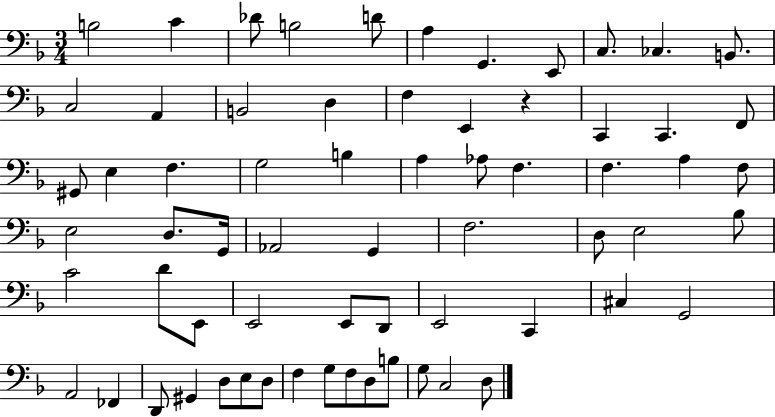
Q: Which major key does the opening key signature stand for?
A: F major